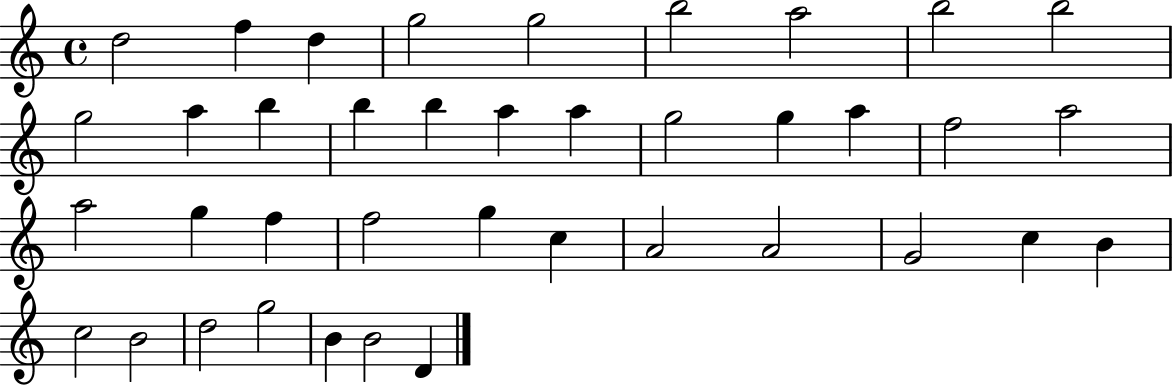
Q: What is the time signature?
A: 4/4